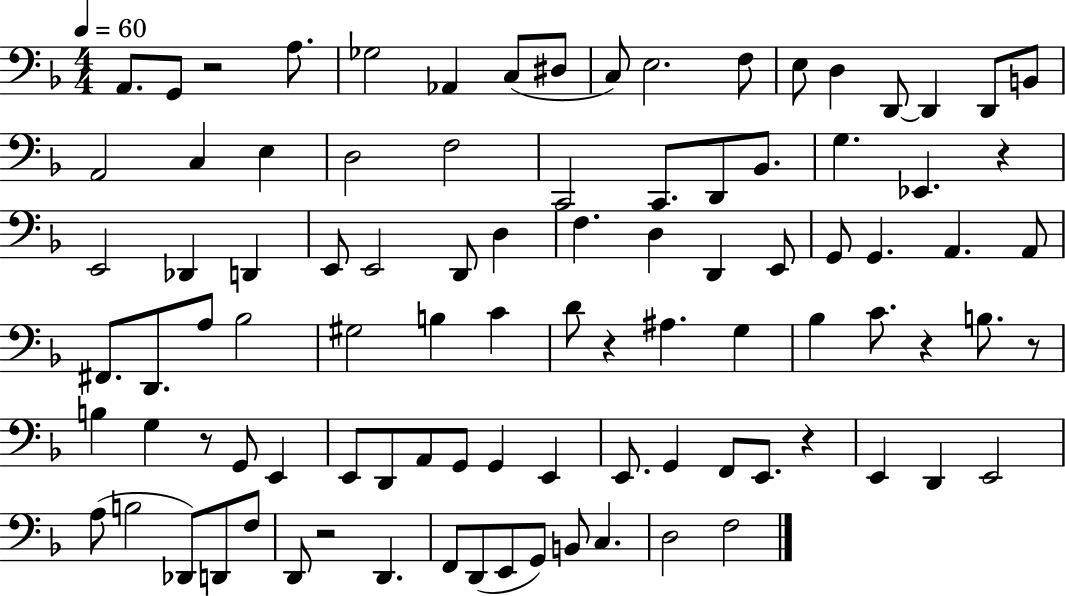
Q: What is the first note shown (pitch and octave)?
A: A2